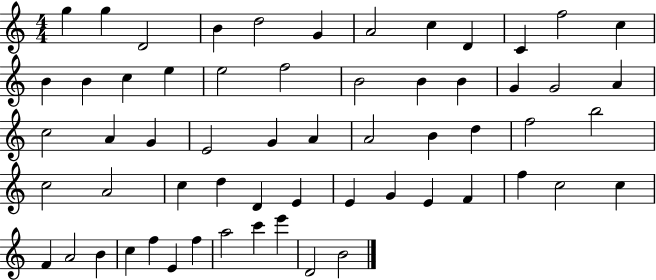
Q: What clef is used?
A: treble